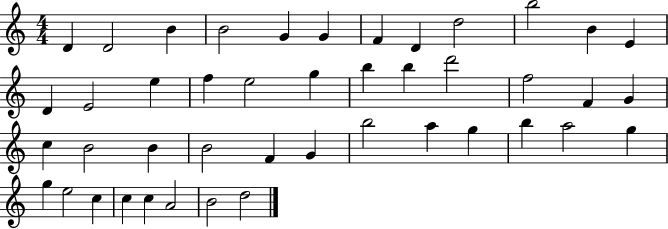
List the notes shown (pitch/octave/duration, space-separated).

D4/q D4/h B4/q B4/h G4/q G4/q F4/q D4/q D5/h B5/h B4/q E4/q D4/q E4/h E5/q F5/q E5/h G5/q B5/q B5/q D6/h F5/h F4/q G4/q C5/q B4/h B4/q B4/h F4/q G4/q B5/h A5/q G5/q B5/q A5/h G5/q G5/q E5/h C5/q C5/q C5/q A4/h B4/h D5/h